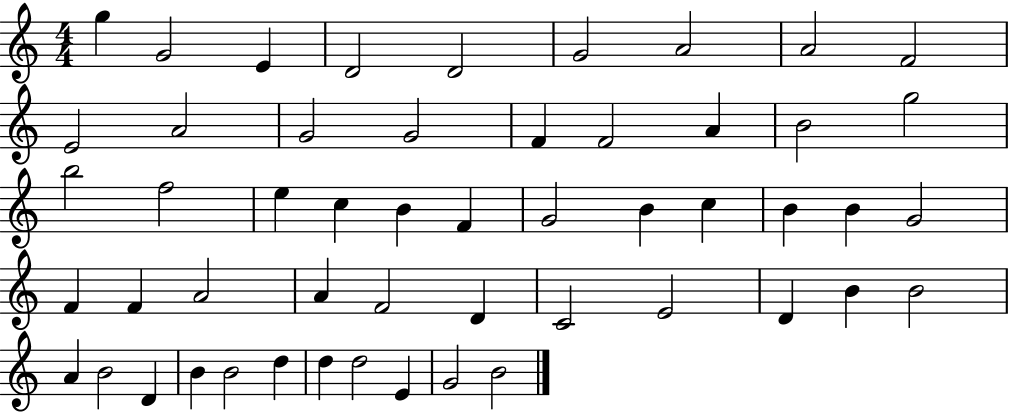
{
  \clef treble
  \numericTimeSignature
  \time 4/4
  \key c \major
  g''4 g'2 e'4 | d'2 d'2 | g'2 a'2 | a'2 f'2 | \break e'2 a'2 | g'2 g'2 | f'4 f'2 a'4 | b'2 g''2 | \break b''2 f''2 | e''4 c''4 b'4 f'4 | g'2 b'4 c''4 | b'4 b'4 g'2 | \break f'4 f'4 a'2 | a'4 f'2 d'4 | c'2 e'2 | d'4 b'4 b'2 | \break a'4 b'2 d'4 | b'4 b'2 d''4 | d''4 d''2 e'4 | g'2 b'2 | \break \bar "|."
}